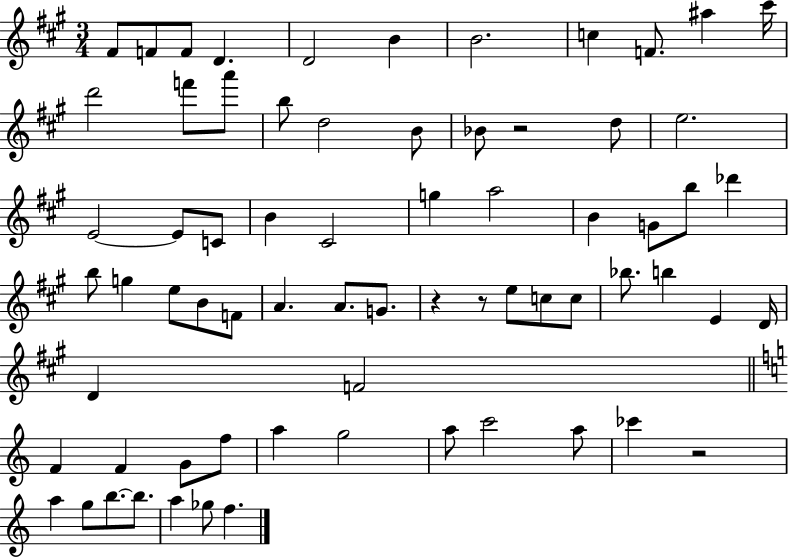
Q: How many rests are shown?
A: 4